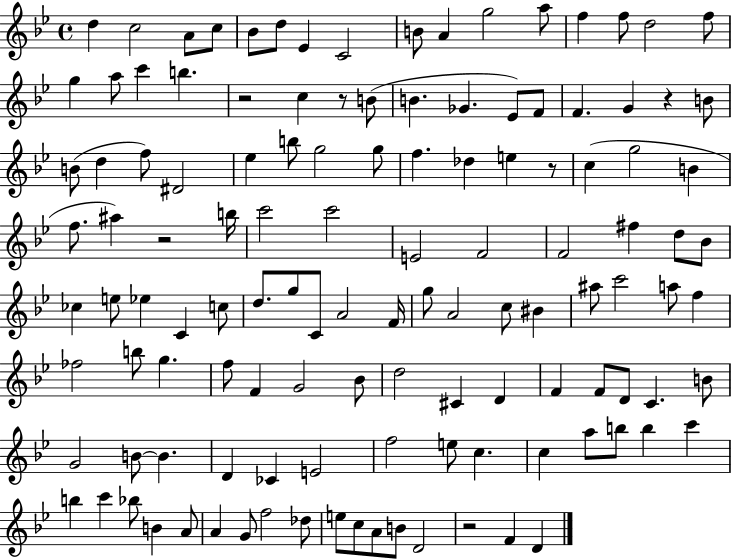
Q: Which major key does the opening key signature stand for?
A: Bb major